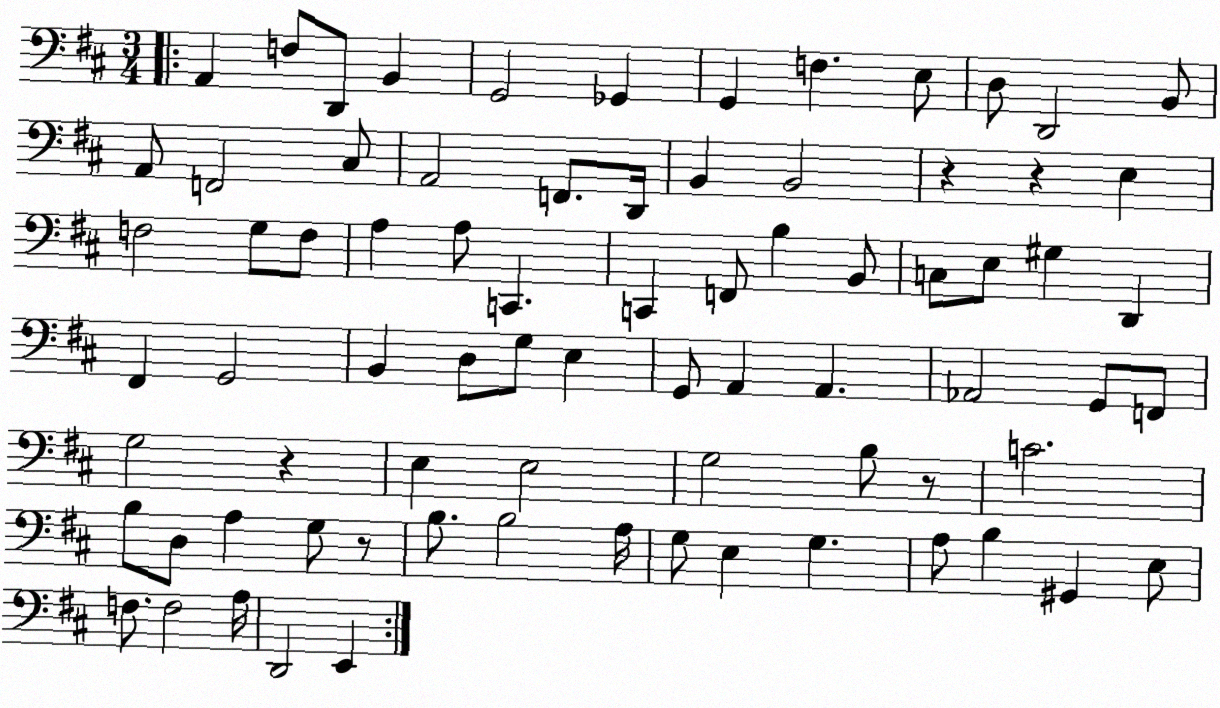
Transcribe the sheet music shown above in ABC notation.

X:1
T:
M:3/4
L:1/8
K:D clef=bass
|: A,,2 =F, D,, B,,2 | G,,4 _G,,2 | G,,2 =F,3 E, | D, D,,4 B,, |
A,, =F,,4 C, | A,,4 =F,,3/2 D,,/2 | B,,2 B,,4 | z2 z2 E,2 |
=F,4 G, =F, | A,2 A, =C,,3 | =C,,2 =F,, B,2 B,, | =C, E, ^G,2 D,,2 |
F,,2 G,,4 | B,,2 D, G, E,2 | G,, A,,2 A,,3 | _A,,4 G,, =F,, |
G,4 z2 | E,2 E,4 | G,4 B, z | =C6 |
B, D, A,2 G, z | B,3/2 B,4 A,/2 | G, E,2 G,3 | A, B,2 ^G,,2 E, |
=F,3/2 =F,4 A,/2 | D,,4 E,,2 :|